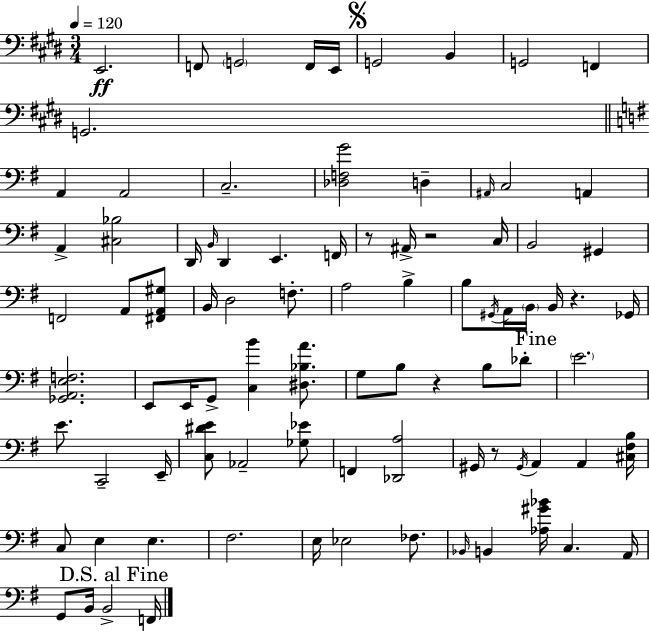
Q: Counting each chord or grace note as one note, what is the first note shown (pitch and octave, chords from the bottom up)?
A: E2